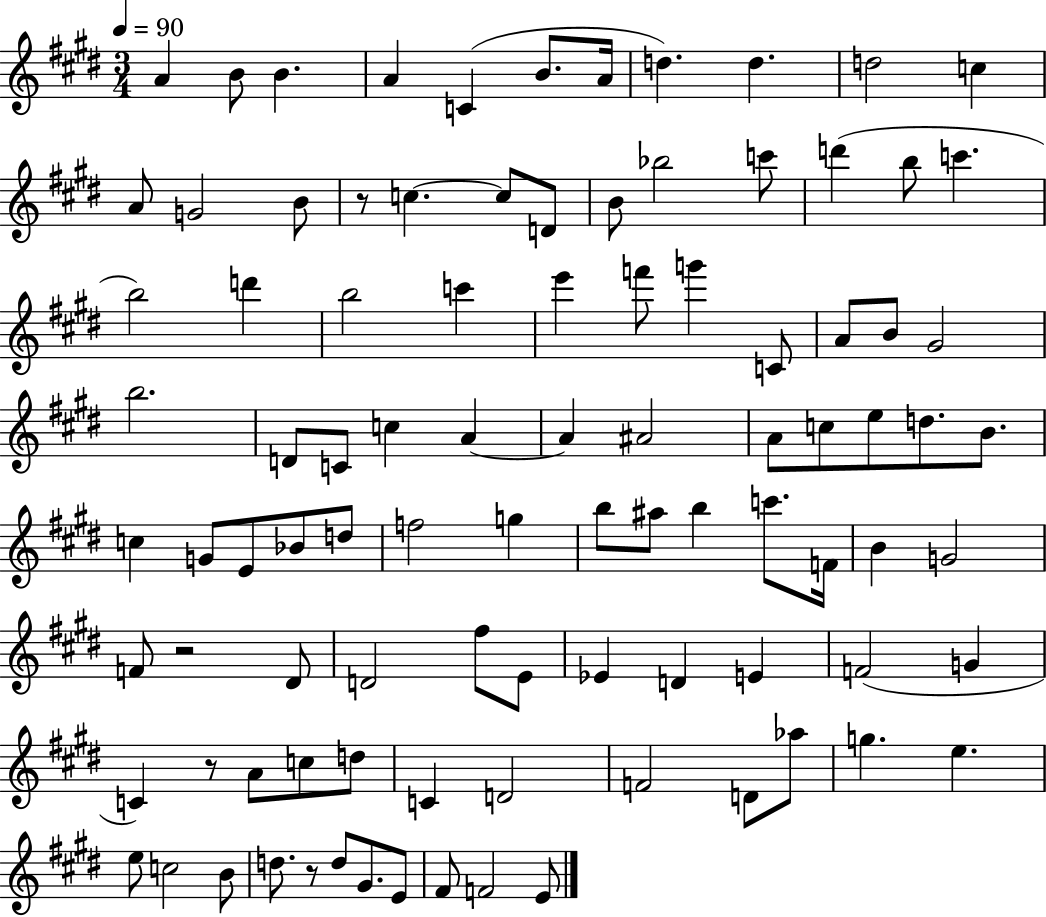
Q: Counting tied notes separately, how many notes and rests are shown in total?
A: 95